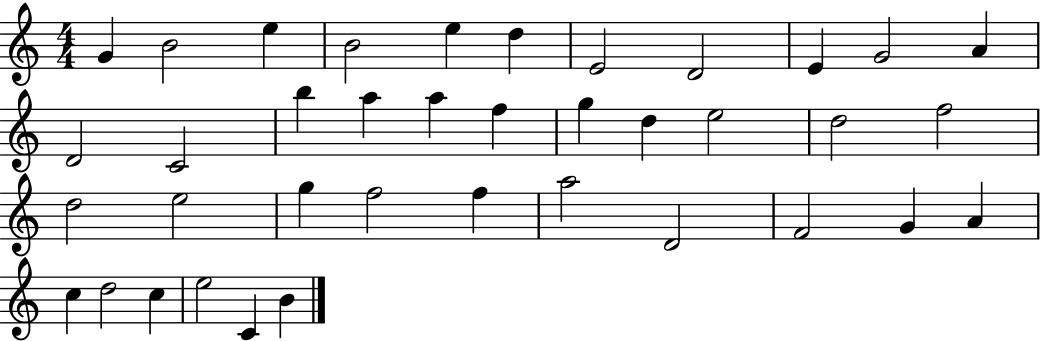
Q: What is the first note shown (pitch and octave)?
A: G4